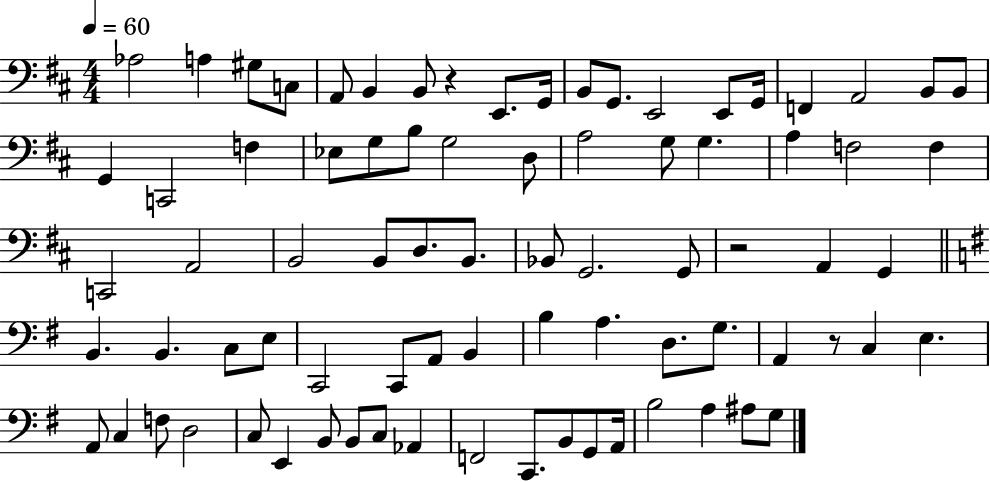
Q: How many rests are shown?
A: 3